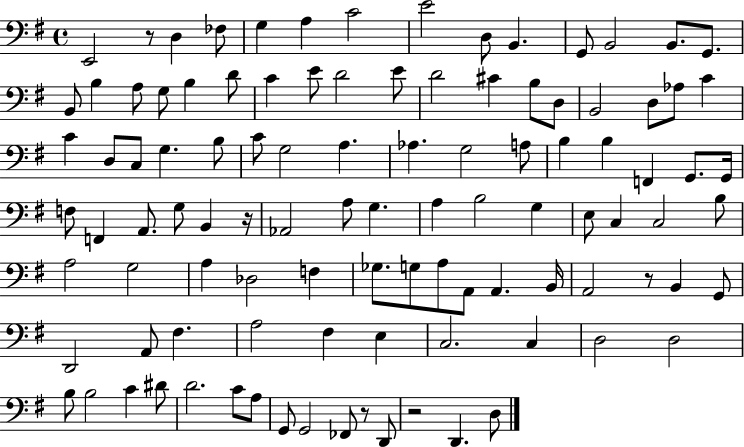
{
  \clef bass
  \time 4/4
  \defaultTimeSignature
  \key g \major
  e,2 r8 d4 fes8 | g4 a4 c'2 | e'2 d8 b,4. | g,8 b,2 b,8. g,8. | \break b,8 b4 a8 g8 b4 d'8 | c'4 e'8 d'2 e'8 | d'2 cis'4 b8 d8 | b,2 d8 aes8 c'4 | \break c'4 d8 c8 g4. b8 | c'8 g2 a4. | aes4. g2 a8 | b4 b4 f,4 g,8. g,16 | \break f8 f,4 a,8. g8 b,4 r16 | aes,2 a8 g4. | a4 b2 g4 | e8 c4 c2 b8 | \break a2 g2 | a4 des2 f4 | ges8. g8 a8 a,8 a,4. b,16 | a,2 r8 b,4 g,8 | \break d,2 a,8 fis4. | a2 fis4 e4 | c2. c4 | d2 d2 | \break b8 b2 c'4 dis'8 | d'2. c'8 a8 | g,8 g,2 fes,8 r8 d,8 | r2 d,4. d8 | \break \bar "|."
}